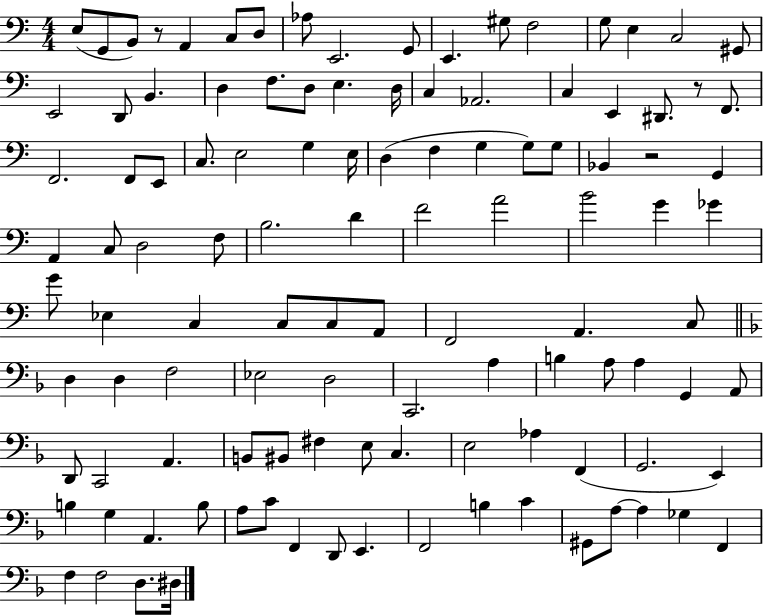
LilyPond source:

{
  \clef bass
  \numericTimeSignature
  \time 4/4
  \key c \major
  e8( g,8 b,8) r8 a,4 c8 d8 | aes8 e,2. g,8 | e,4. gis8 f2 | g8 e4 c2 gis,8 | \break e,2 d,8 b,4. | d4 f8. d8 e4. d16 | c4 aes,2. | c4 e,4 dis,8. r8 f,8. | \break f,2. f,8 e,8 | c8. e2 g4 e16 | d4( f4 g4 g8) g8 | bes,4 r2 g,4 | \break a,4 c8 d2 f8 | b2. d'4 | f'2 a'2 | b'2 g'4 ges'4 | \break g'8 ees4 c4 c8 c8 a,8 | f,2 a,4. c8 | \bar "||" \break \key f \major d4 d4 f2 | ees2 d2 | c,2. a4 | b4 a8 a4 g,4 a,8 | \break d,8 c,2 a,4. | b,8 bis,8 fis4 e8 c4. | e2 aes4 f,4( | g,2. e,4) | \break b4 g4 a,4. b8 | a8 c'8 f,4 d,8 e,4. | f,2 b4 c'4 | gis,8 a8~ a4 ges4 f,4 | \break f4 f2 d8. dis16 | \bar "|."
}